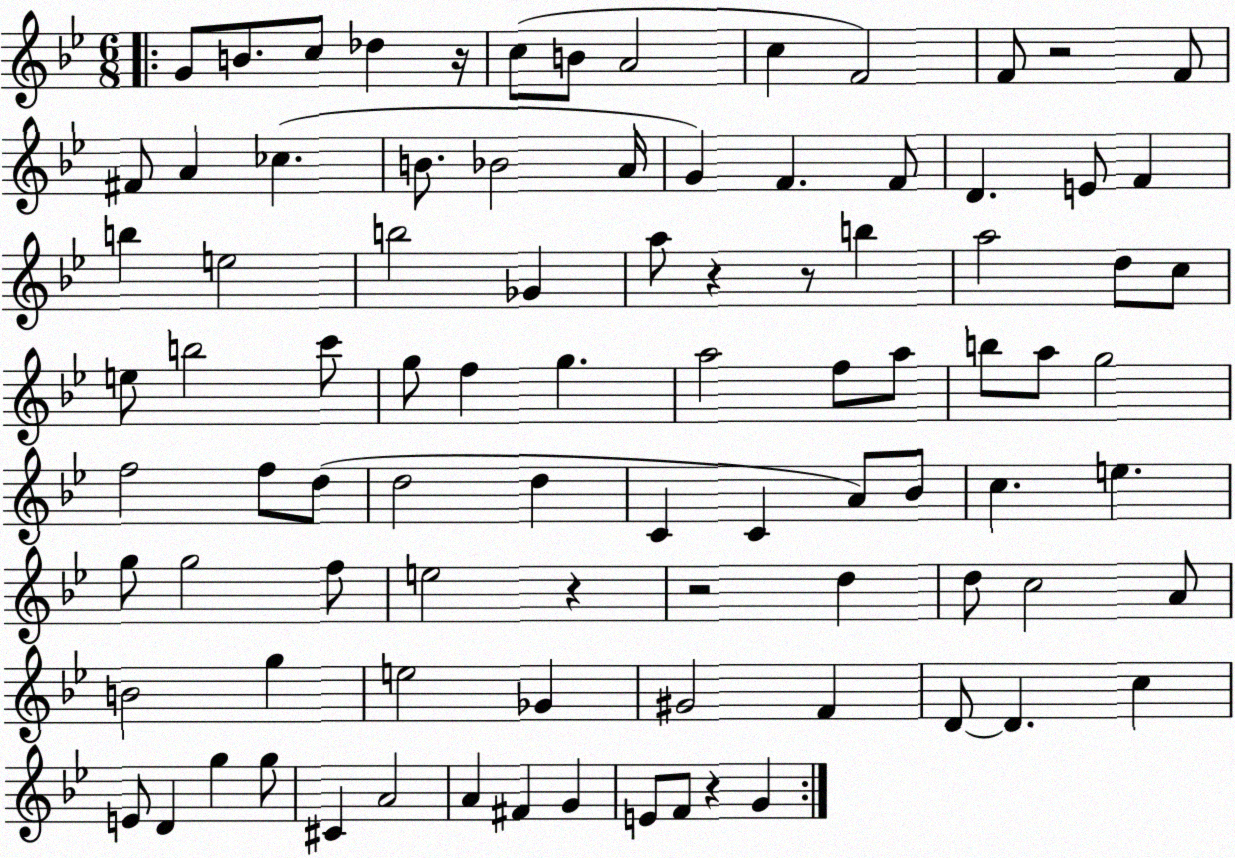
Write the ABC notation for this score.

X:1
T:
M:6/8
L:1/8
K:Bb
|: G =B3/2 c _d2 z/2 | (c =B A4 | c2 F4) | F z4 F |
^F A2 (_c3 | =B3/2 _B4 A/2 | G2) F3 F | D3 =E F2 |
=b2 =e4 | =b4 _G2 | a z2 z =b2 | a4 d c |
=e =b4 c' | g f2 g3 | a4 f a | =b a g4 |
f4 f (d | d4 d2 | C2 C2 A) B | c3 =e3 |
g g4 f | =e4 z2 | z4 d2 | d c4 A |
=B4 g2 | =e4 _G2 | ^G4 F2 | D- D3 c2 |
=E D2 g2 g | ^C2 A4 | A2 ^F2 G2 | =E F z2 G2 :|